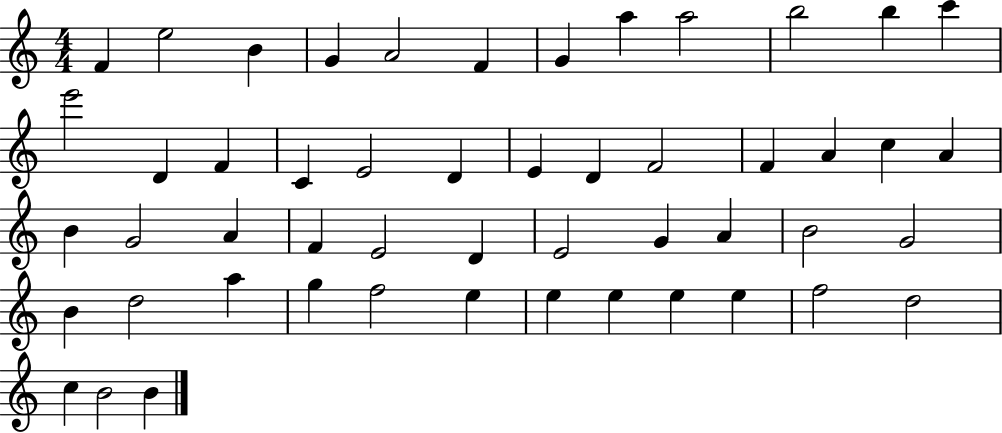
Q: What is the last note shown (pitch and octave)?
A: B4